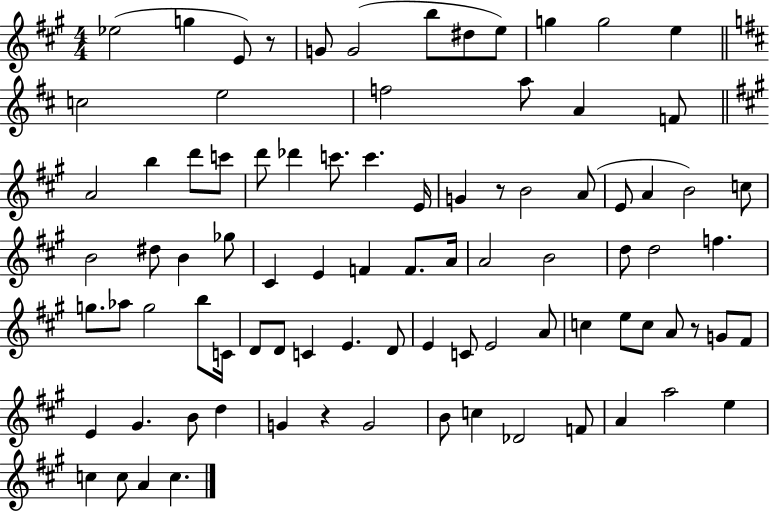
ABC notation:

X:1
T:
M:4/4
L:1/8
K:A
(_e4 =g2 =E) z | =G (=G4 b ^d e) | =g2 =g4 e2 ||
K:Bm
=c4 e4 | =f4 a A2 =F ||
K:A
A4 b2 d' =c' | d' _d'2 =c'3/2 =c'3 E/2 | =G2 z B4 (A | E A2 B4) =c |
B4 ^d B2 _g | C2 E2 =F2 =F3/2 A/2 | A4 B4 | d d4 =f3 |
=g3/2 _a =g4 b =C/2 | D D =C2 E3 D | E2 =C E4 A | =c2 e =c A z =G F |
E2 G3 B d2 | =G2 z2 =G4 | B =c2 _D4 =F | A2 a4 e2 |
=c2 =c A2 =c3 |]